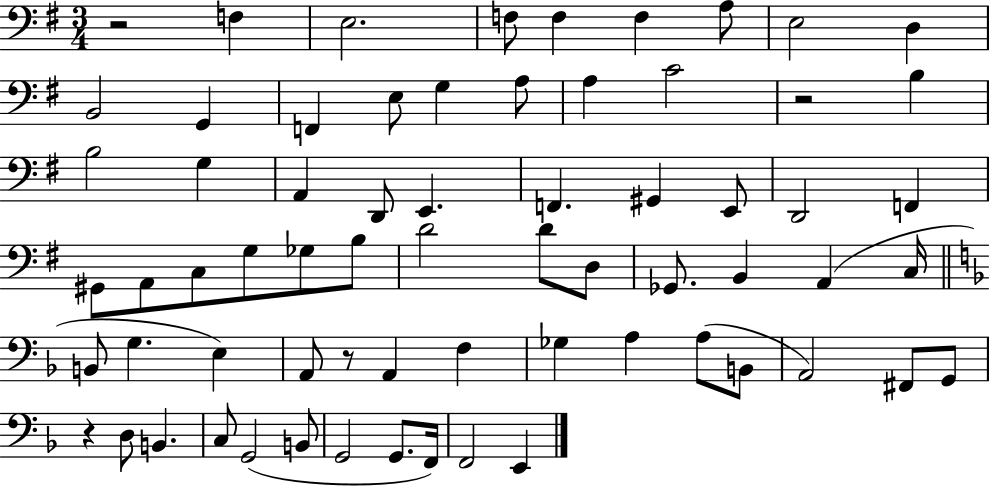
R/h F3/q E3/h. F3/e F3/q F3/q A3/e E3/h D3/q B2/h G2/q F2/q E3/e G3/q A3/e A3/q C4/h R/h B3/q B3/h G3/q A2/q D2/e E2/q. F2/q. G#2/q E2/e D2/h F2/q G#2/e A2/e C3/e G3/e Gb3/e B3/e D4/h D4/e D3/e Gb2/e. B2/q A2/q C3/s B2/e G3/q. E3/q A2/e R/e A2/q F3/q Gb3/q A3/q A3/e B2/e A2/h F#2/e G2/e R/q D3/e B2/q. C3/e G2/h B2/e G2/h G2/e. F2/s F2/h E2/q